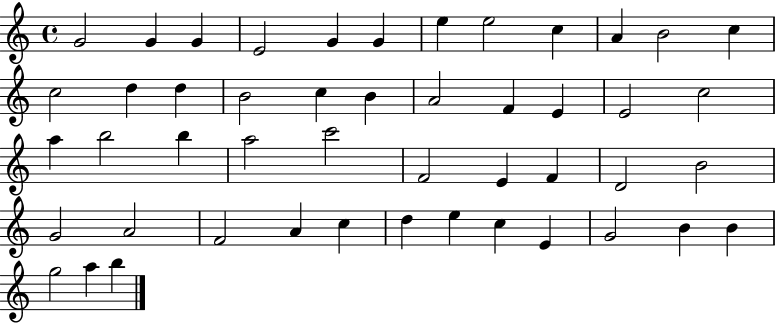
G4/h G4/q G4/q E4/h G4/q G4/q E5/q E5/h C5/q A4/q B4/h C5/q C5/h D5/q D5/q B4/h C5/q B4/q A4/h F4/q E4/q E4/h C5/h A5/q B5/h B5/q A5/h C6/h F4/h E4/q F4/q D4/h B4/h G4/h A4/h F4/h A4/q C5/q D5/q E5/q C5/q E4/q G4/h B4/q B4/q G5/h A5/q B5/q